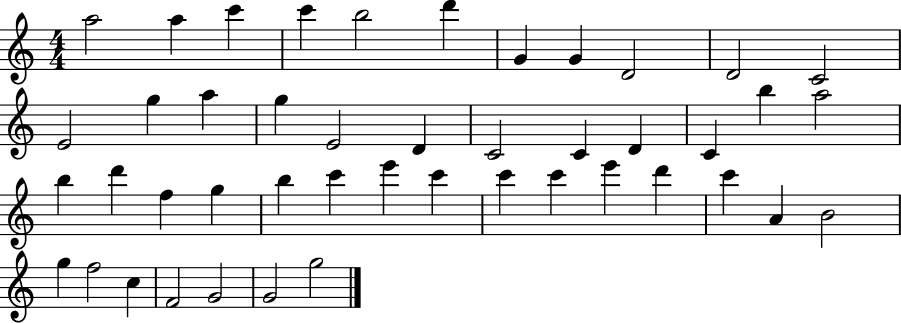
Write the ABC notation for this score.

X:1
T:
M:4/4
L:1/8
K:C
a4 a2 c'2 | c'2 b4 d'2 | G2 G2 D4 | D4 C4 |
E4 g2 a2 | g2 E4 D2 | C4 C2 D2 | C2 b2 a4 |
b2 d'2 f2 g2 | b2 c'2 e'2 c'2 | c'2 c'2 e'2 d'2 | c'2 A2 B4 |
g2 f4 c2 | F4 G4 | G4 g4 |]